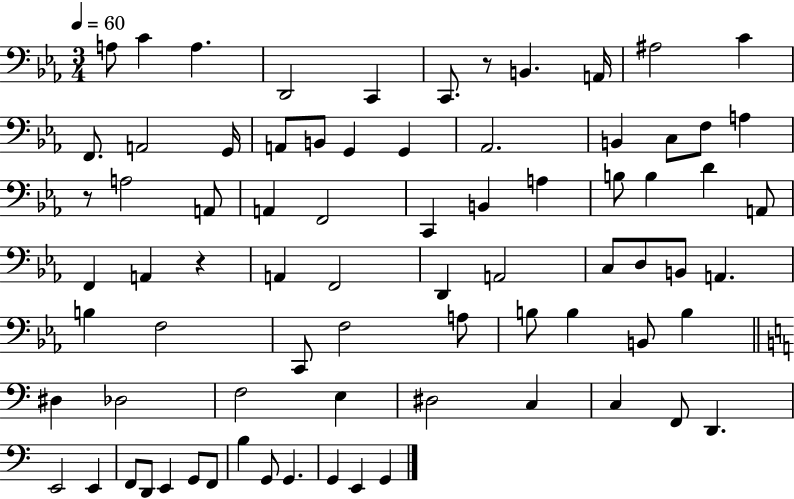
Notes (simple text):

A3/e C4/q A3/q. D2/h C2/q C2/e. R/e B2/q. A2/s A#3/h C4/q F2/e. A2/h G2/s A2/e B2/e G2/q G2/q Ab2/h. B2/q C3/e F3/e A3/q R/e A3/h A2/e A2/q F2/h C2/q B2/q A3/q B3/e B3/q D4/q A2/e F2/q A2/q R/q A2/q F2/h D2/q A2/h C3/e D3/e B2/e A2/q. B3/q F3/h C2/e F3/h A3/e B3/e B3/q B2/e B3/q D#3/q Db3/h F3/h E3/q D#3/h C3/q C3/q F2/e D2/q. E2/h E2/q F2/e D2/e E2/q G2/e F2/e B3/q G2/e G2/q. G2/q E2/q G2/q